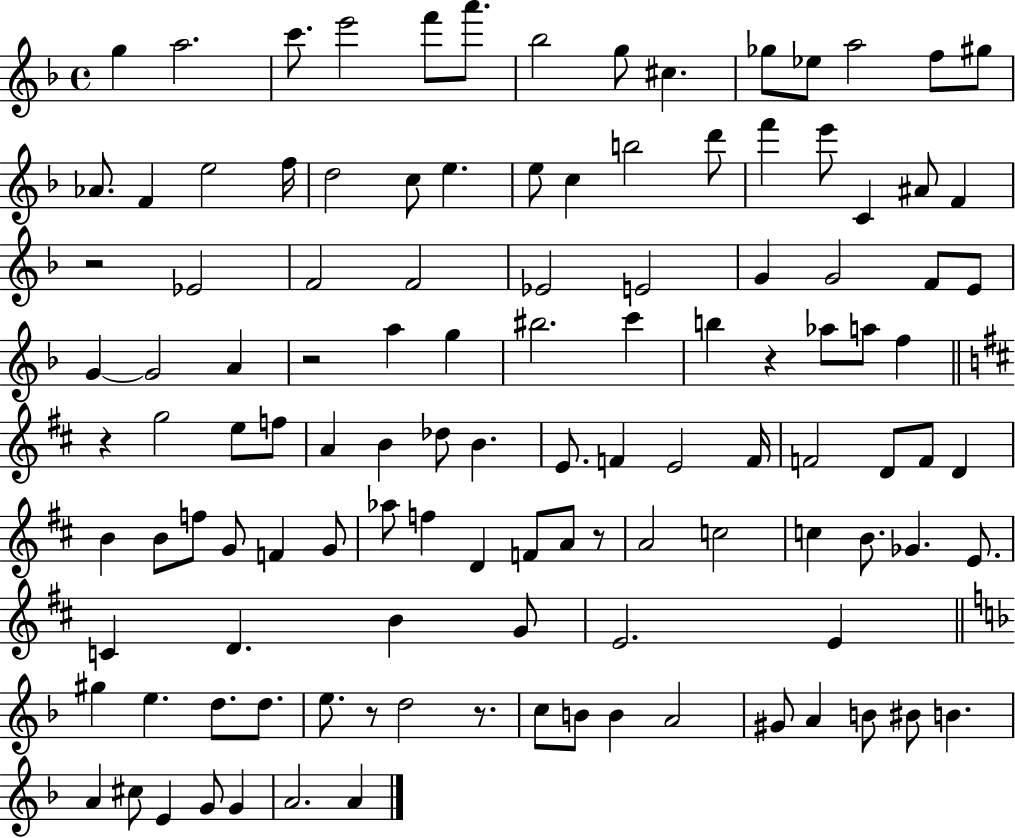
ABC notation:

X:1
T:
M:C
L:1/8
K:F
g2 a6 | c'3/2 e'4 f' a'3/2 | b4 g ^c3 | _g _e a4 f ^g |
_A3/2 F2 e4 f/2 | d4 c e3 | e c2 =b4 d' | f'2 e' C2 ^A F2 |
z4 _E4 | F4 F4 | _E4 =E4 | G2 G4 F E |
G2- G4 A2 | z4 a2 g2 | ^b6 c'2 | =b2 z2 _a =a f2 ||
K:Bm
z2 g4 e =f | A2 B2 _d B3 | E3/2 =F2 E4 =F/2 | =F4 D =F D2 |
B2 B =f G =F2 G | _a =f2 D2 =F =A z | A4 =c4 | =c2 B3/2 _G3 E3/2 |
=C2 D3 B2 G | E6 E2 ||
K:Dm
^g2 e3 d3/2 d3/2 | e3/2 z d4 z3/2 | c =B =B2 A4 | ^G A2 =B ^B =B3 |
A2 ^c E2 G G2 | A6 A2 |]